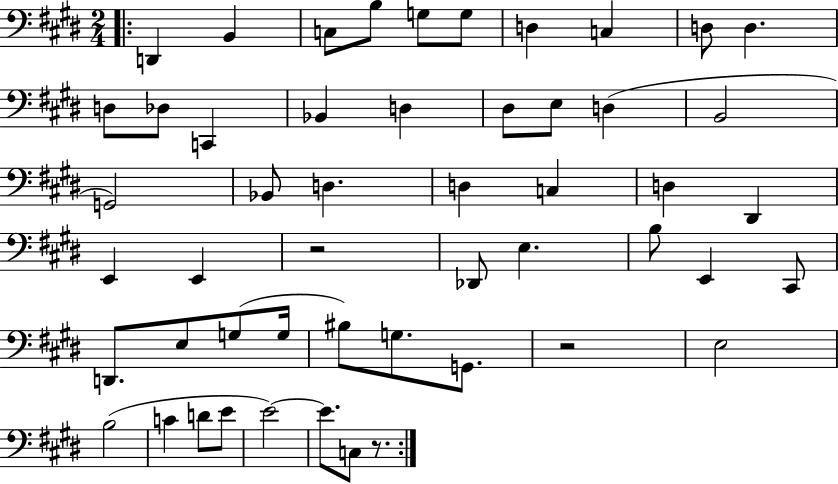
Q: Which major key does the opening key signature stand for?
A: E major